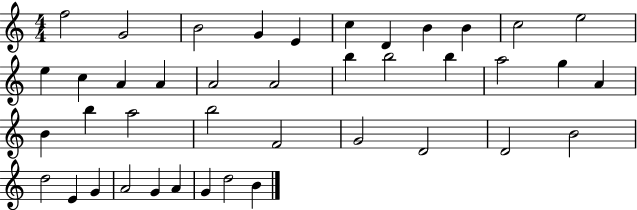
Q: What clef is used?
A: treble